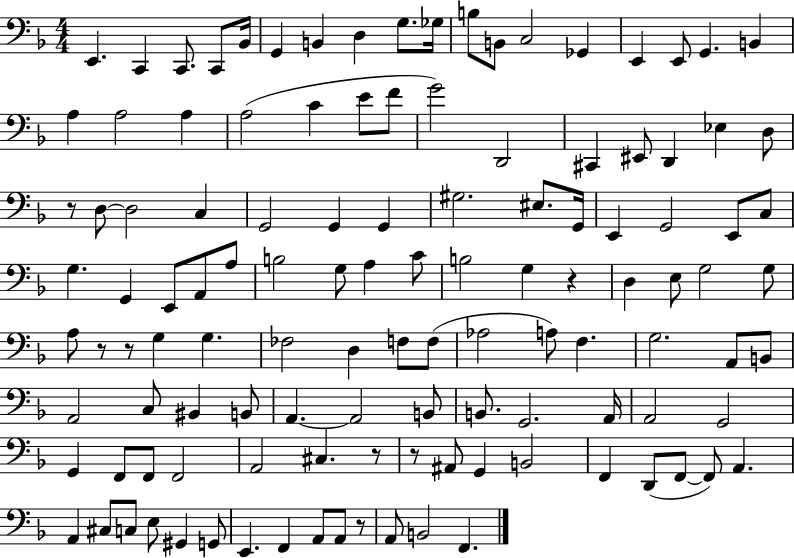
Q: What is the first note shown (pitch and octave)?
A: E2